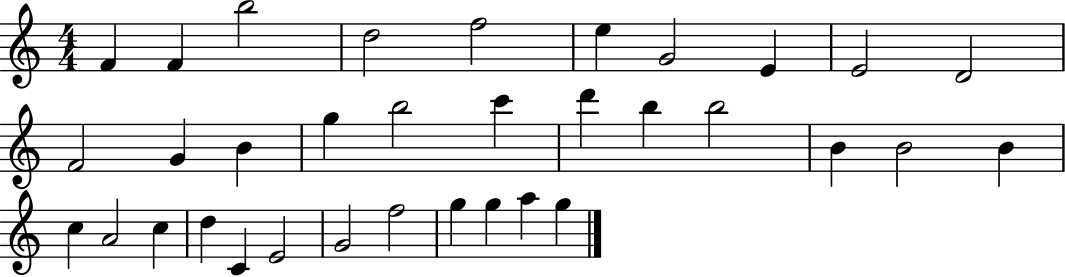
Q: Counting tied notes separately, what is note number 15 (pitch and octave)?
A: B5